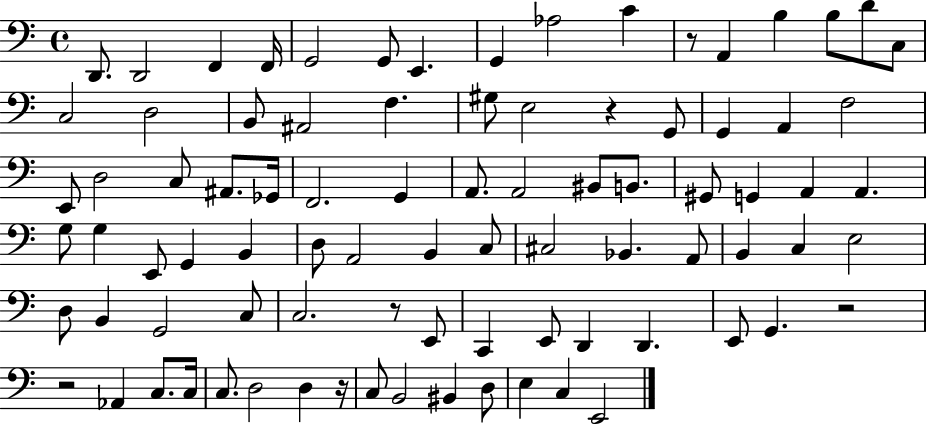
D2/e. D2/h F2/q F2/s G2/h G2/e E2/q. G2/q Ab3/h C4/q R/e A2/q B3/q B3/e D4/e C3/e C3/h D3/h B2/e A#2/h F3/q. G#3/e E3/h R/q G2/e G2/q A2/q F3/h E2/e D3/h C3/e A#2/e. Gb2/s F2/h. G2/q A2/e. A2/h B#2/e B2/e. G#2/e G2/q A2/q A2/q. G3/e G3/q E2/e G2/q B2/q D3/e A2/h B2/q C3/e C#3/h Bb2/q. A2/e B2/q C3/q E3/h D3/e B2/q G2/h C3/e C3/h. R/e E2/e C2/q E2/e D2/q D2/q. E2/e G2/q. R/h R/h Ab2/q C3/e. C3/s C3/e. D3/h D3/q R/s C3/e B2/h B#2/q D3/e E3/q C3/q E2/h